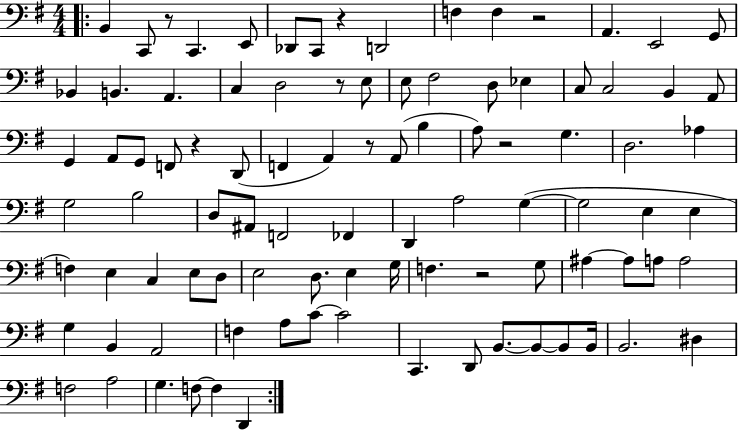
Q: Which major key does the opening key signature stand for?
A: G major